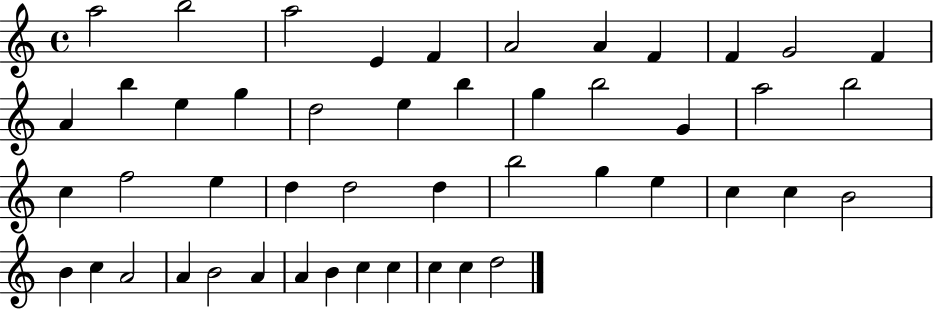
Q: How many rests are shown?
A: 0